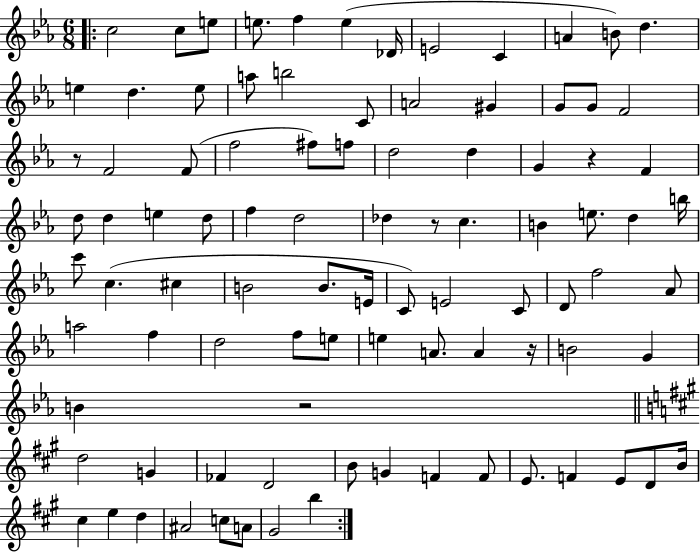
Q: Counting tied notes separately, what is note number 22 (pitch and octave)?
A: G4